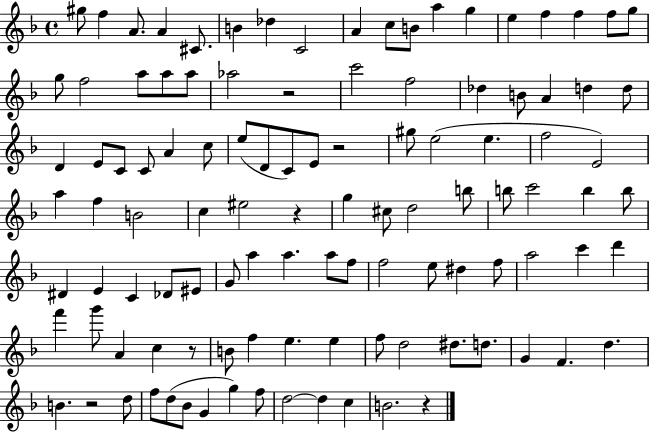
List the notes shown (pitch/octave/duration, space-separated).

G#5/e F5/q A4/e. A4/q C#4/e. B4/q Db5/q C4/h A4/q C5/e B4/e A5/q G5/q E5/q F5/q F5/q F5/e G5/e G5/e F5/h A5/e A5/e A5/e Ab5/h R/h C6/h F5/h Db5/q B4/e A4/q D5/q D5/e D4/q E4/e C4/e C4/e A4/q C5/e E5/e D4/e C4/e E4/e R/h G#5/e E5/h E5/q. F5/h E4/h A5/q F5/q B4/h C5/q E#5/h R/q G5/q C#5/e D5/h B5/e B5/e C6/h B5/q B5/e D#4/q E4/q C4/q Db4/e E#4/e G4/e A5/q A5/q. A5/e F5/e F5/h E5/e D#5/q F5/e A5/h C6/q D6/q F6/q G6/e A4/q C5/q R/e B4/e F5/q E5/q. E5/q F5/e D5/h D#5/e. D5/e. G4/q F4/q. D5/q. B4/q. R/h D5/e F5/e D5/e Bb4/e G4/q G5/q F5/e D5/h D5/q C5/q B4/h. R/q